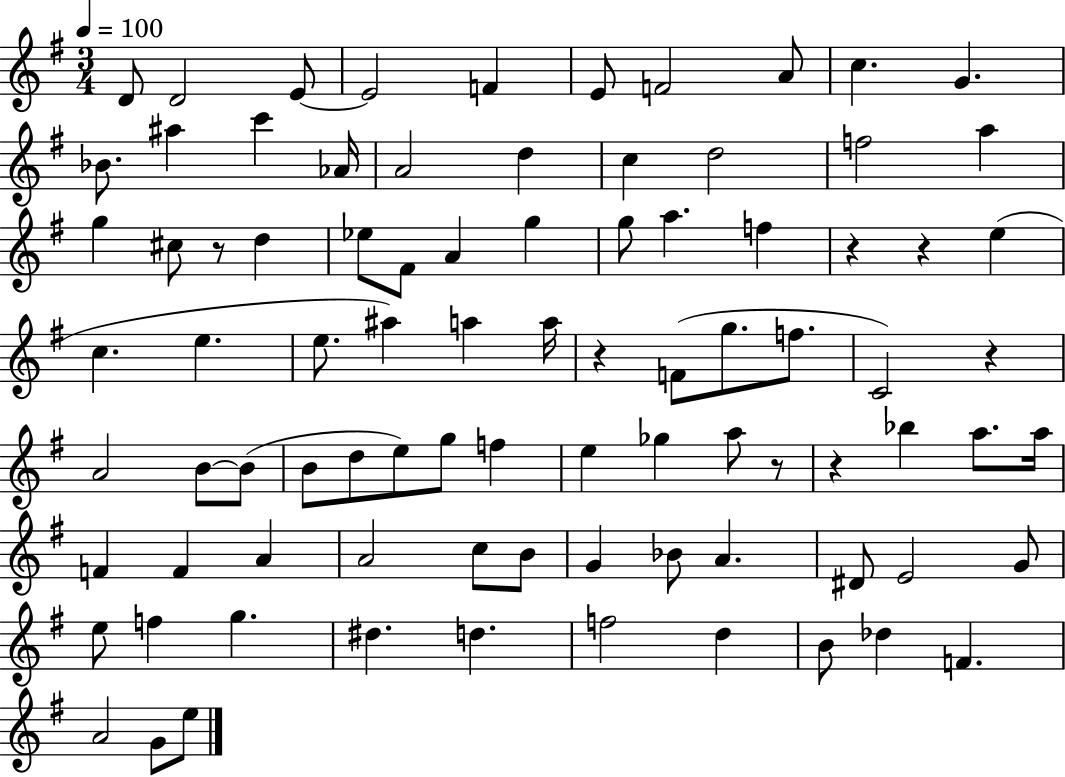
{
  \clef treble
  \numericTimeSignature
  \time 3/4
  \key g \major
  \tempo 4 = 100
  d'8 d'2 e'8~ | e'2 f'4 | e'8 f'2 a'8 | c''4. g'4. | \break bes'8. ais''4 c'''4 aes'16 | a'2 d''4 | c''4 d''2 | f''2 a''4 | \break g''4 cis''8 r8 d''4 | ees''8 fis'8 a'4 g''4 | g''8 a''4. f''4 | r4 r4 e''4( | \break c''4. e''4. | e''8. ais''4) a''4 a''16 | r4 f'8( g''8. f''8. | c'2) r4 | \break a'2 b'8~ b'8( | b'8 d''8 e''8) g''8 f''4 | e''4 ges''4 a''8 r8 | r4 bes''4 a''8. a''16 | \break f'4 f'4 a'4 | a'2 c''8 b'8 | g'4 bes'8 a'4. | dis'8 e'2 g'8 | \break e''8 f''4 g''4. | dis''4. d''4. | f''2 d''4 | b'8 des''4 f'4. | \break a'2 g'8 e''8 | \bar "|."
}